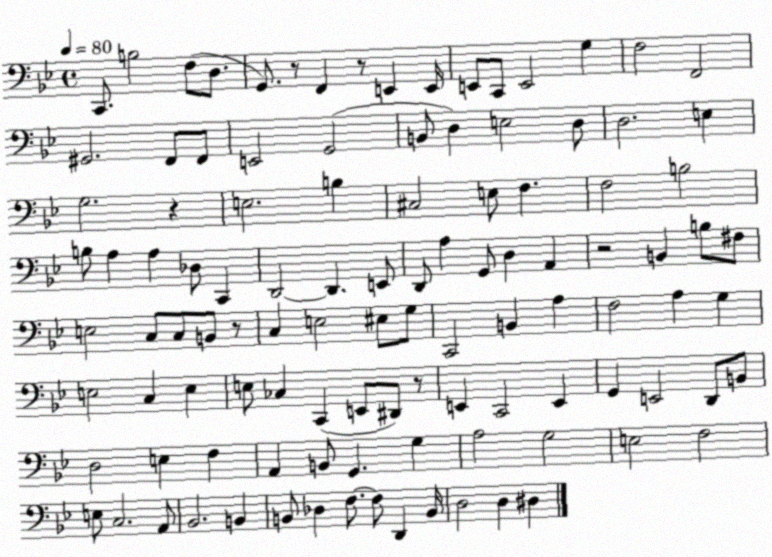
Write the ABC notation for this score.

X:1
T:
M:C
L:1/8
Q:1/4=80
K:Bb clef=bass
C,,3/2 =B,4 (F, D,3/2 | G,,3/2) z F,,2 z =E,,2 =E,,/2 | =E,, C,, =E,,4 G,2 | F,4 F,,4 |
^G,,6 F,, F,, | =E,,4 (G,,4 | =B,, D,2) =E,4 D, | D,6 =E,2 |
G,6 z2 | =E,6 =B,2 | ^C,4 =E, F,3 | F,4 =B,4 |
=B, A,2 A,2 _D, C,,2 | D,,4- D,,3 =E,, | D,, A,2 G,, D,2 A,,2 | z4 =B,,2 =B, ^F, |
=E,4 C, C, =B,, z | C,2 =E,4 ^E, G, | C,,4 =B,,2 A,2 | F,4 A,2 G,2 |
=E,4 C,2 =E,2 | =E, _C,2 (=C,,2 =E,, ^D,,) z | =E,,2 C,,4 =E,,2 | G,,2 =E,,4 D,, =B,, |
D,4 =E,2 F,2 | A,,2 =B,, G,,3 G,2 | A,4 G,4 | =E,4 F,4 |
=E, C,6 A,, | B,,6 =B,,2 | =B,, _D,2 F,3/2- F, =D,,2 =B,,/2 | D,4 D,2 ^D,2 |]